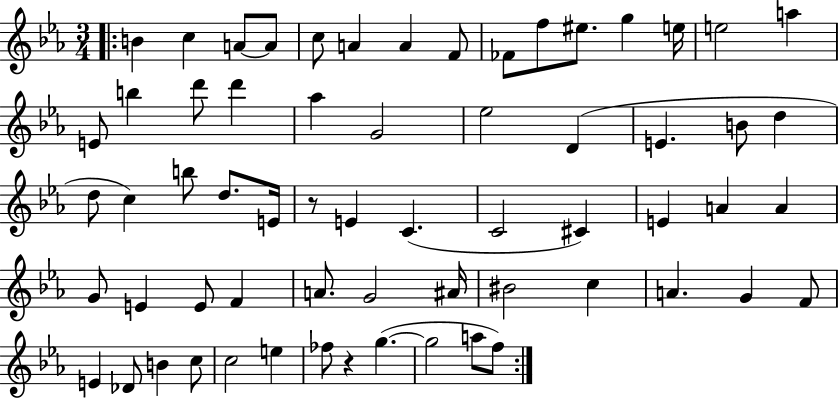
{
  \clef treble
  \numericTimeSignature
  \time 3/4
  \key ees \major
  \repeat volta 2 { \bar ".|:" b'4 c''4 a'8~ a'8 | c''8 a'4 a'4 f'8 | fes'8 f''8 eis''8. g''4 e''16 | e''2 a''4 | \break e'8 b''4 d'''8 d'''4 | aes''4 g'2 | ees''2 d'4( | e'4. b'8 d''4 | \break d''8 c''4) b''8 d''8. e'16 | r8 e'4 c'4.( | c'2 cis'4) | e'4 a'4 a'4 | \break g'8 e'4 e'8 f'4 | a'8. g'2 ais'16 | bis'2 c''4 | a'4. g'4 f'8 | \break e'4 des'8 b'4 c''8 | c''2 e''4 | fes''8 r4 g''4.~( | g''2 a''8 f''8) | \break }
}